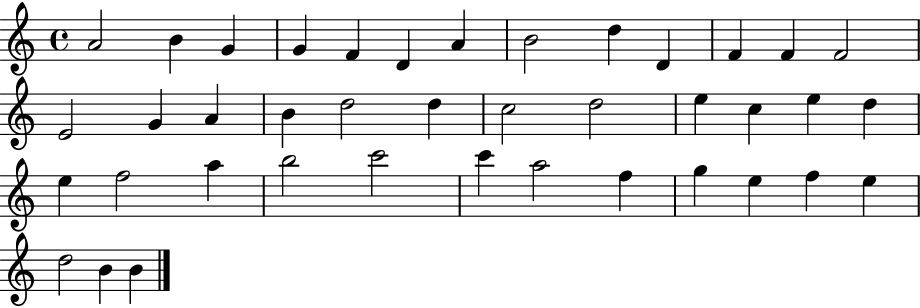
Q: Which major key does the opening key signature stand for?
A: C major